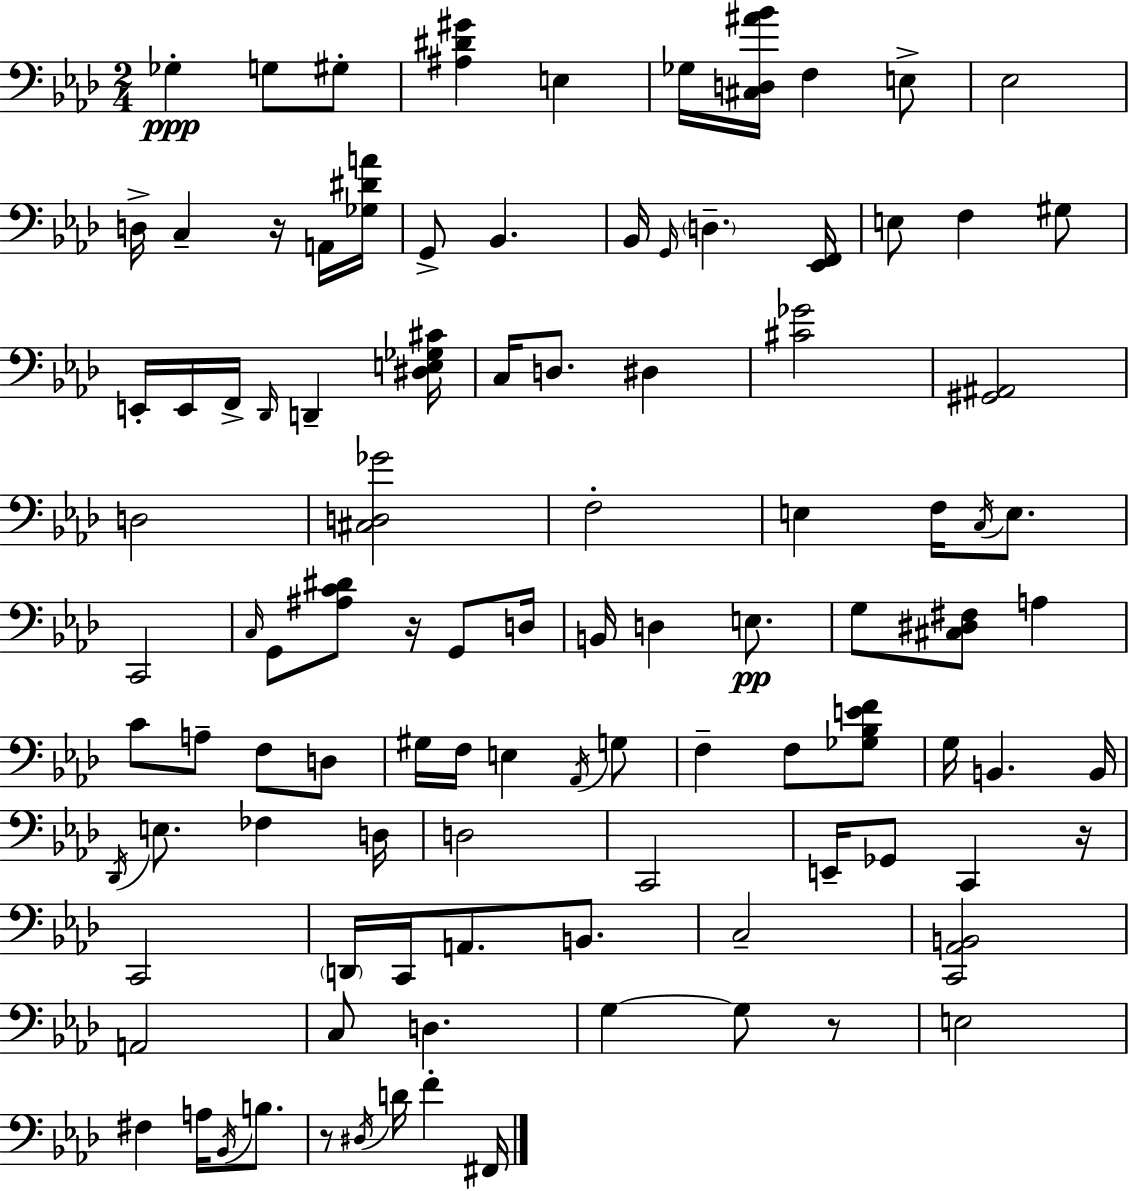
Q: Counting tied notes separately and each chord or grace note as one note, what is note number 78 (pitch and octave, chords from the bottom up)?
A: C2